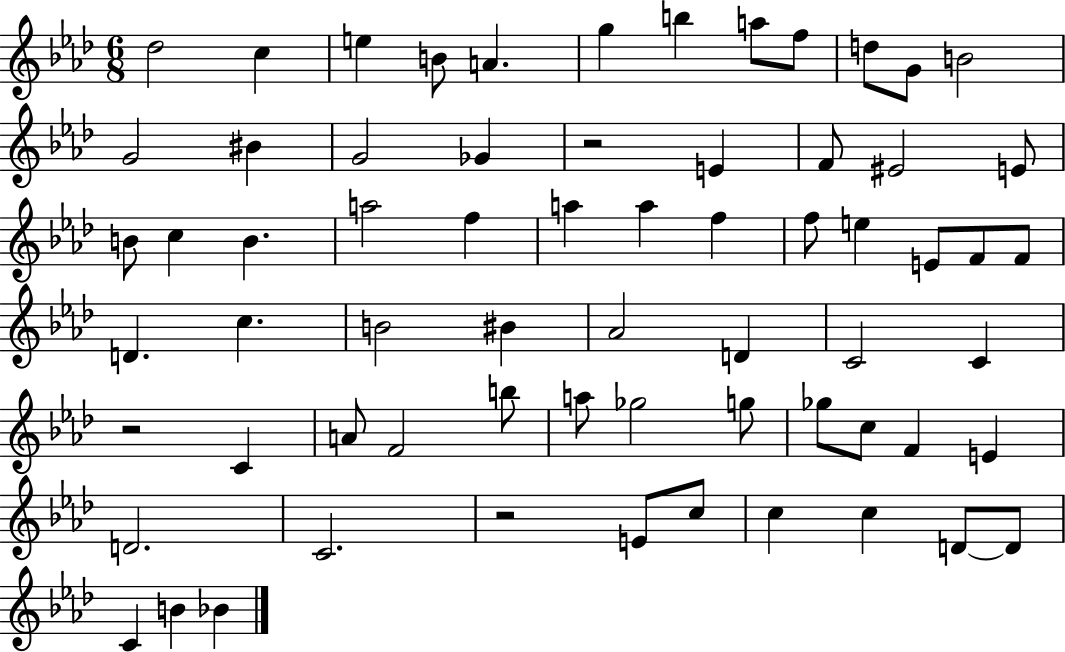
Db5/h C5/q E5/q B4/e A4/q. G5/q B5/q A5/e F5/e D5/e G4/e B4/h G4/h B#4/q G4/h Gb4/q R/h E4/q F4/e E#4/h E4/e B4/e C5/q B4/q. A5/h F5/q A5/q A5/q F5/q F5/e E5/q E4/e F4/e F4/e D4/q. C5/q. B4/h B#4/q Ab4/h D4/q C4/h C4/q R/h C4/q A4/e F4/h B5/e A5/e Gb5/h G5/e Gb5/e C5/e F4/q E4/q D4/h. C4/h. R/h E4/e C5/e C5/q C5/q D4/e D4/e C4/q B4/q Bb4/q